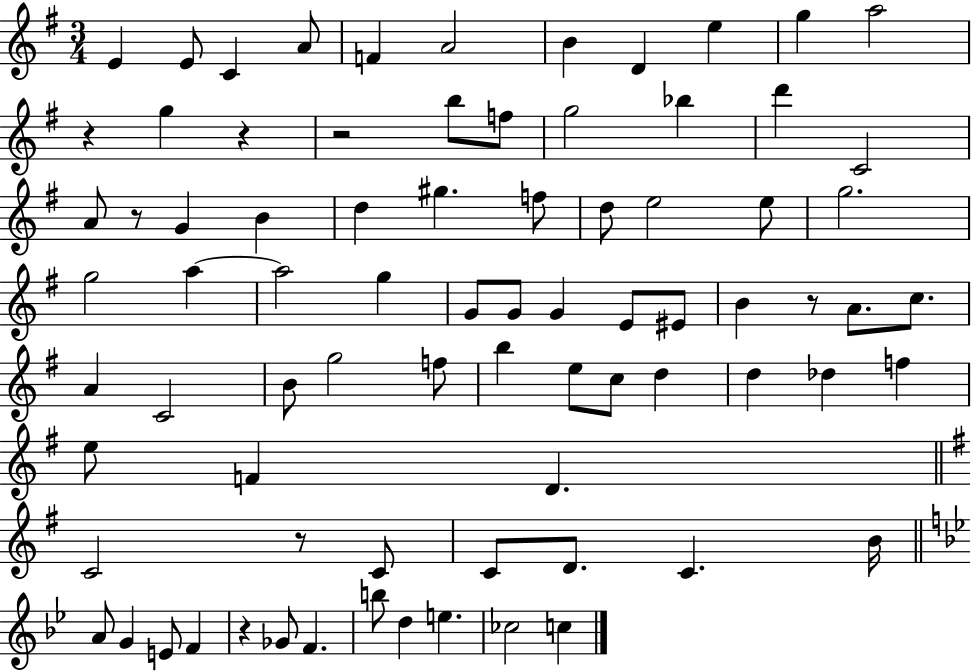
X:1
T:
M:3/4
L:1/8
K:G
E2 E C2 A | =F2 A4 | B2 D2 e2 | g2 a4 |
z2 g2 z2 | z4 b =f | g4 _b2 | d'2 C4 |
A z G2 B2 | d2 ^g3 =f | d e4 e | g6 |
g4 a2- | a4 g2 | G G G2 E ^E | B2 z A3/2 c3/2 |
A2 C4 | B g4 =f | b2 e c d2 | d2 _d2 =f2 |
e =F2 D3 ||
K:Em
C4 z C | C D3/2 C3 B/2 ||
K:Gm
A G2 =E F2 | z2 _G F3 | =b d2 =e3 | _c4 =c2 |]